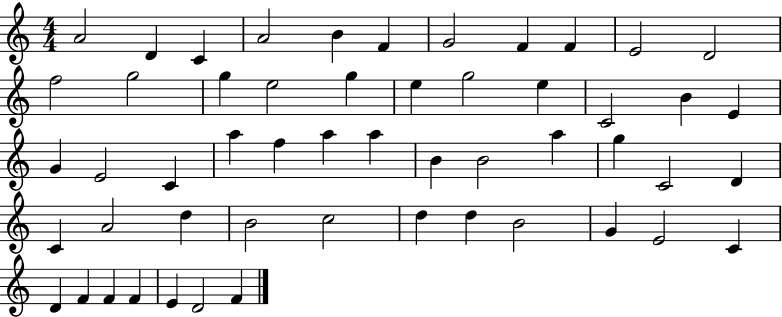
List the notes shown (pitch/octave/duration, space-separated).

A4/h D4/q C4/q A4/h B4/q F4/q G4/h F4/q F4/q E4/h D4/h F5/h G5/h G5/q E5/h G5/q E5/q G5/h E5/q C4/h B4/q E4/q G4/q E4/h C4/q A5/q F5/q A5/q A5/q B4/q B4/h A5/q G5/q C4/h D4/q C4/q A4/h D5/q B4/h C5/h D5/q D5/q B4/h G4/q E4/h C4/q D4/q F4/q F4/q F4/q E4/q D4/h F4/q